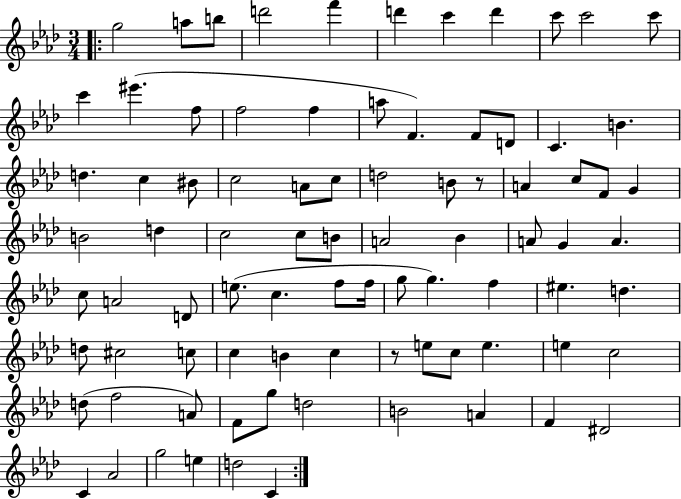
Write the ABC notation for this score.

X:1
T:
M:3/4
L:1/8
K:Ab
|: g4 =a =b | =d'4 f'2 | =d'2 c'2 =d'2 | c' c'4 c' |
c'2 (^e'3 f | f4 f2 | =a F3) F =D | C3 =B3 |
=d3 c2 ^B | c4 =A c | =d4 =B z | =A2 c F G2 |
=B4 =d2 | c4 c =B | =A4 B2 | =A G2 =A3 |
c =A4 =D | (=e3/2 c3 f f/2 | g g3) f2 | ^e3 =d3 |
=d ^c4 =c | c2 =B2 c2 | z =e c =e3 | =e2 c4 |
(=d f4 =A) | F g =d4 | =B4 =A2 | F2 ^D4 |
C2 A4 | g4 =e2 | =d4 C2 :|